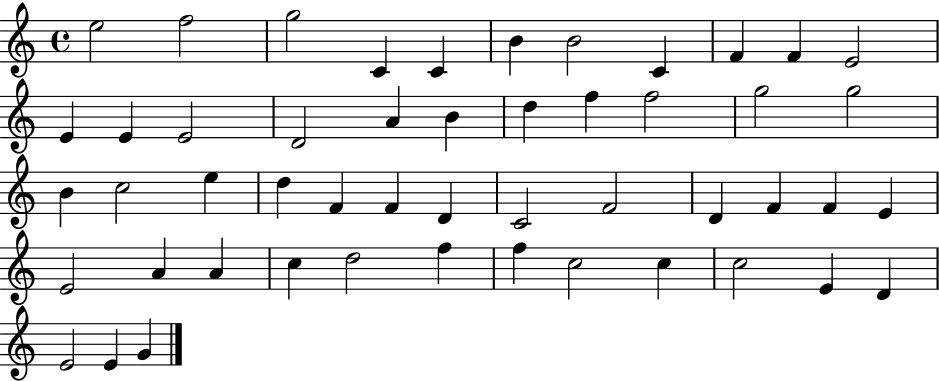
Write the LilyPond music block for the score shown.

{
  \clef treble
  \time 4/4
  \defaultTimeSignature
  \key c \major
  e''2 f''2 | g''2 c'4 c'4 | b'4 b'2 c'4 | f'4 f'4 e'2 | \break e'4 e'4 e'2 | d'2 a'4 b'4 | d''4 f''4 f''2 | g''2 g''2 | \break b'4 c''2 e''4 | d''4 f'4 f'4 d'4 | c'2 f'2 | d'4 f'4 f'4 e'4 | \break e'2 a'4 a'4 | c''4 d''2 f''4 | f''4 c''2 c''4 | c''2 e'4 d'4 | \break e'2 e'4 g'4 | \bar "|."
}